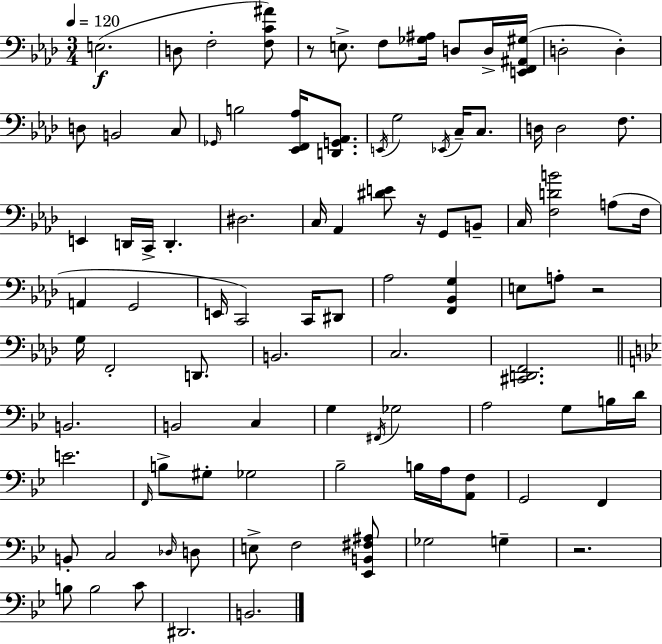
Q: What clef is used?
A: bass